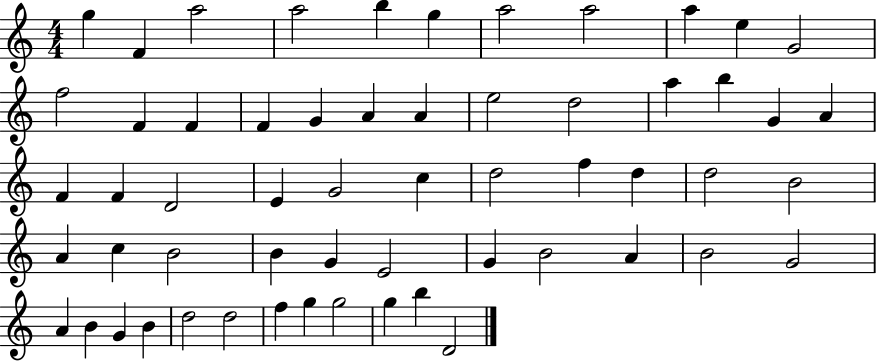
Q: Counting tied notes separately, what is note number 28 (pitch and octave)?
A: E4